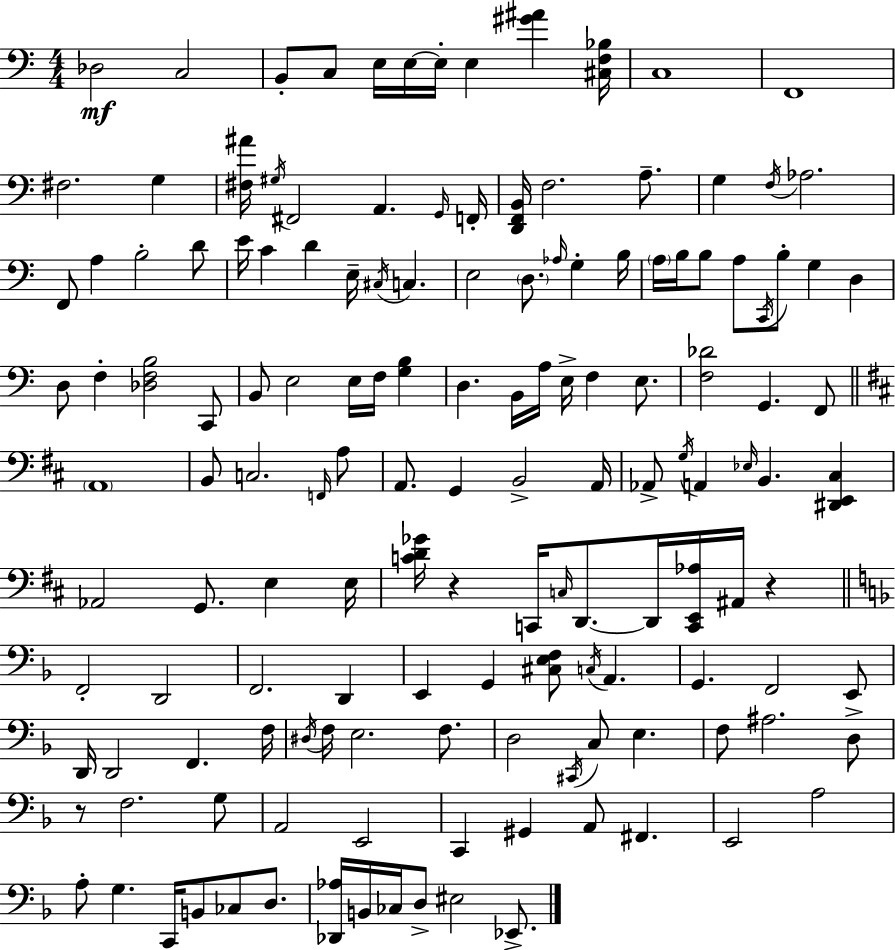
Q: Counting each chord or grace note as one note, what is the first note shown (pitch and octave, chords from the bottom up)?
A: Db3